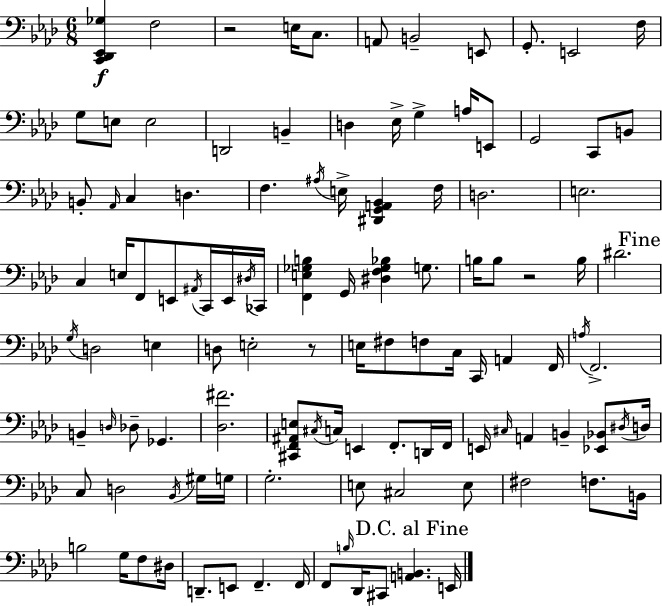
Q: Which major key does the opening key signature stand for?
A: Ab major